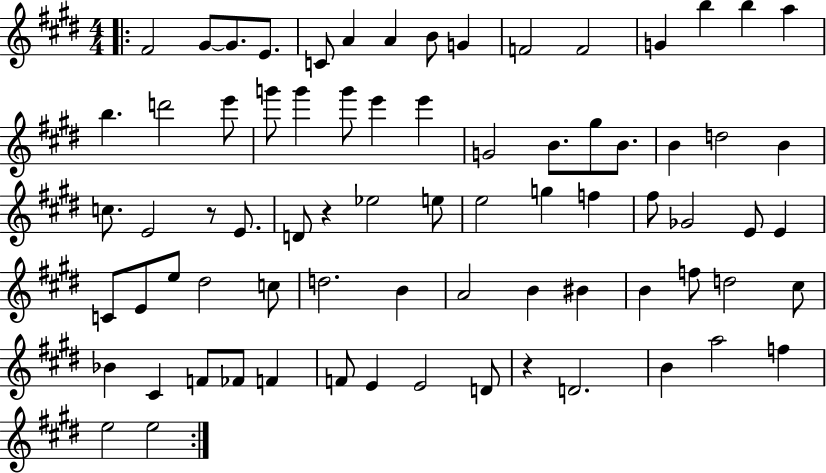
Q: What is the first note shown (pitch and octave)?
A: F#4